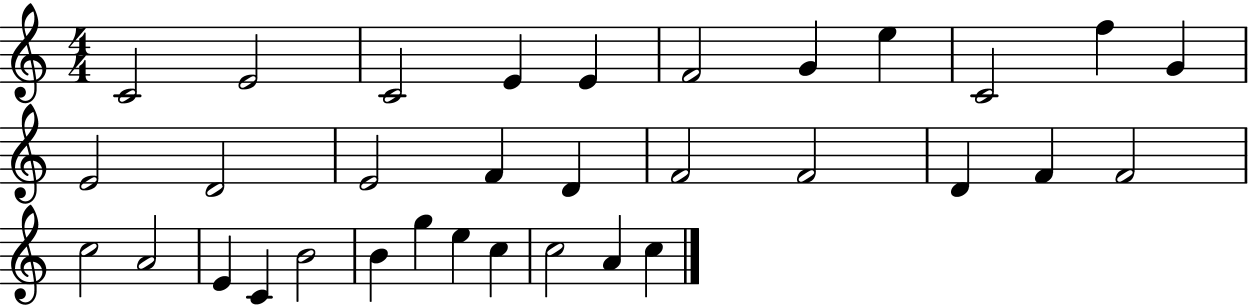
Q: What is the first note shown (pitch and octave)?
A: C4